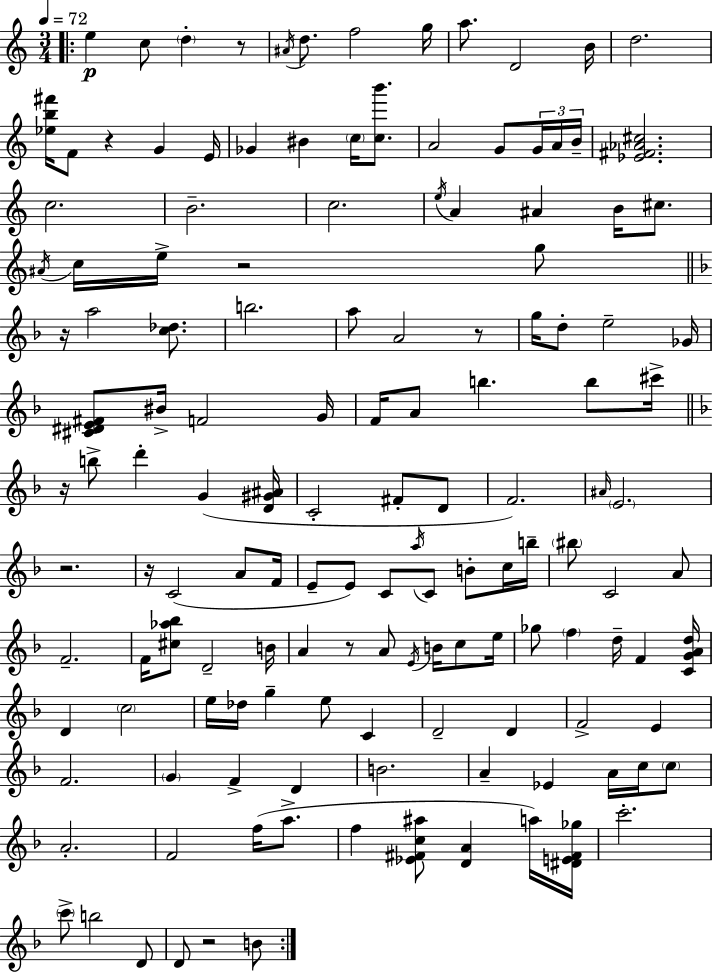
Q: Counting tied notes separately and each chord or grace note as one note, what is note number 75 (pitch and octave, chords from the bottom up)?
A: C5